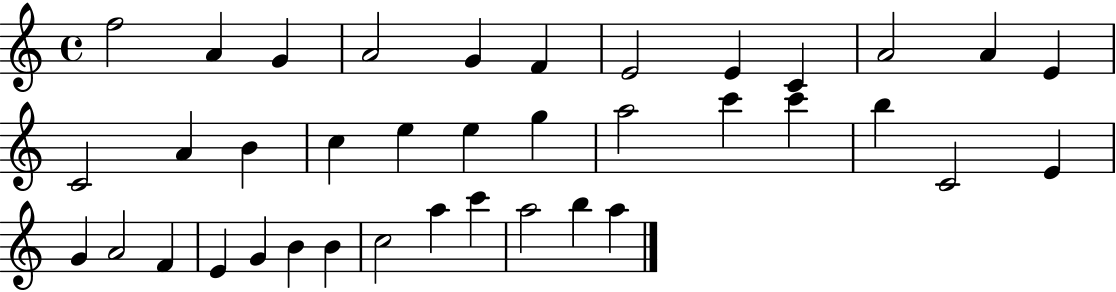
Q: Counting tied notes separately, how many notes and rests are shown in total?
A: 38